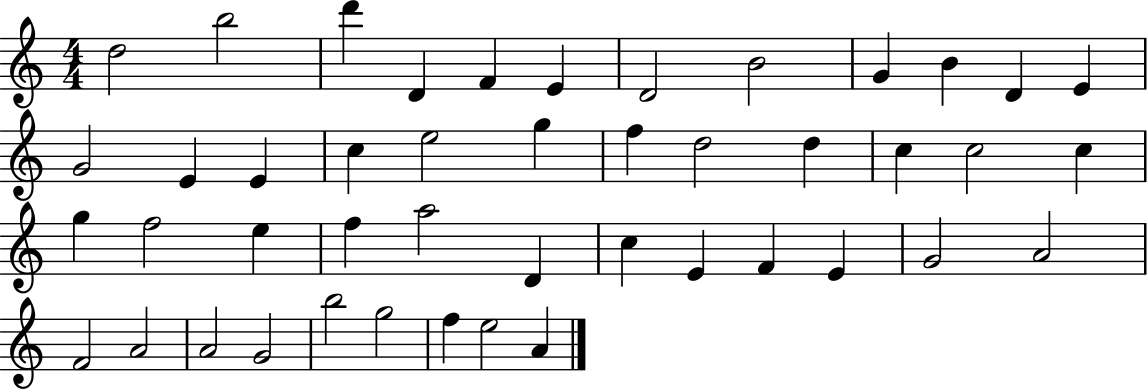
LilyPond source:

{
  \clef treble
  \numericTimeSignature
  \time 4/4
  \key c \major
  d''2 b''2 | d'''4 d'4 f'4 e'4 | d'2 b'2 | g'4 b'4 d'4 e'4 | \break g'2 e'4 e'4 | c''4 e''2 g''4 | f''4 d''2 d''4 | c''4 c''2 c''4 | \break g''4 f''2 e''4 | f''4 a''2 d'4 | c''4 e'4 f'4 e'4 | g'2 a'2 | \break f'2 a'2 | a'2 g'2 | b''2 g''2 | f''4 e''2 a'4 | \break \bar "|."
}